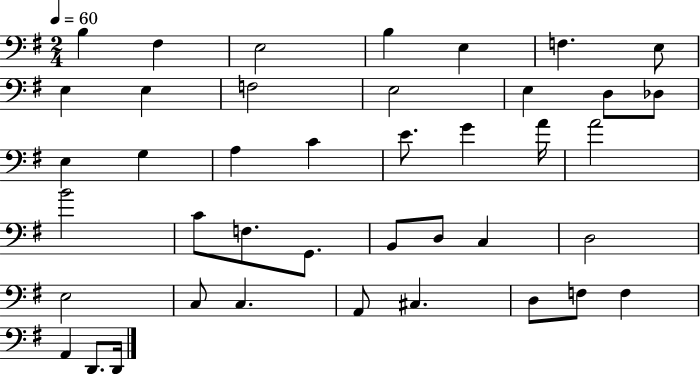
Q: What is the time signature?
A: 2/4